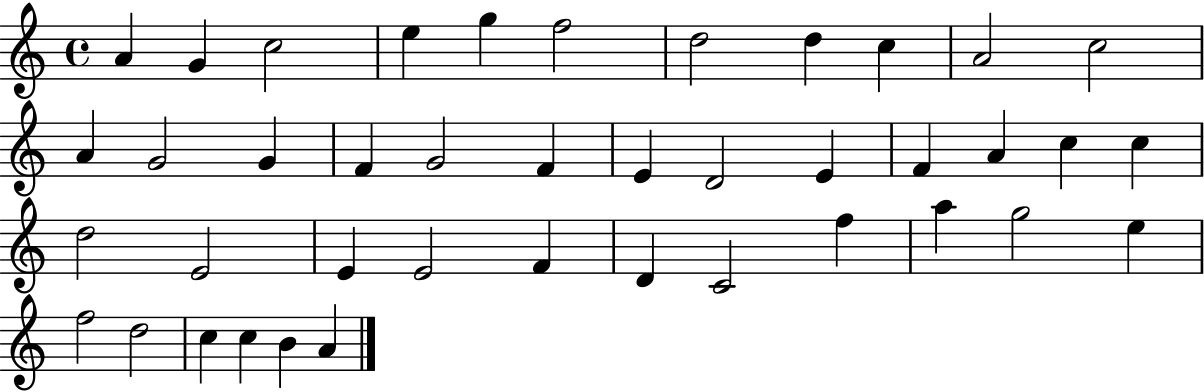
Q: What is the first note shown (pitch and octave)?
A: A4